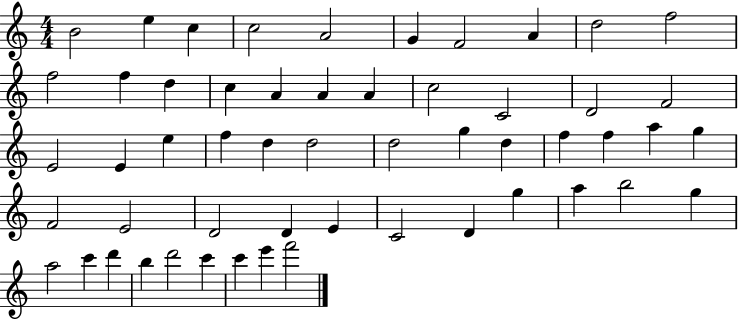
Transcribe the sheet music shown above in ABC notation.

X:1
T:
M:4/4
L:1/8
K:C
B4 e2 c2 | c4 A4 | G2 F4 A2 | d4 f4 |
f4 f2 d2 | c2 A2 A2 A2 | c4 C4 | D4 F4 |
E4 E2 e2 | f2 d2 d4 | d4 g2 d2 | f2 f2 a2 g2 |
F4 E4 | D4 D2 E2 | C4 D2 g2 | a2 b4 g2 |
a4 c'2 d'2 | b2 d'4 c'2 | c'2 e'2 f'4 |]